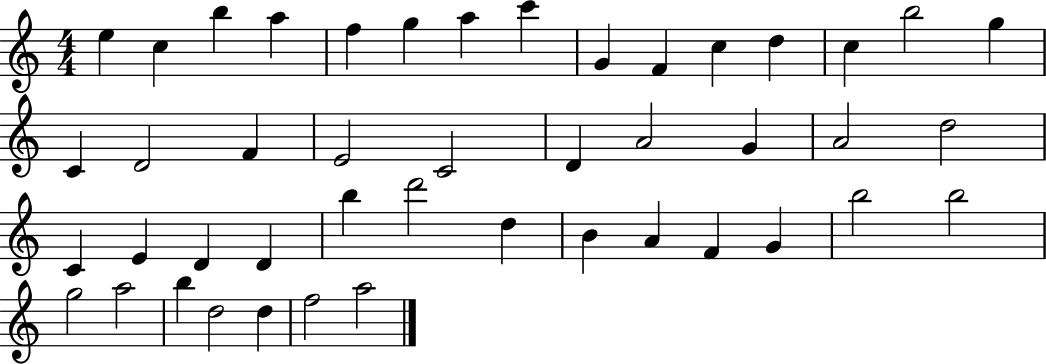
{
  \clef treble
  \numericTimeSignature
  \time 4/4
  \key c \major
  e''4 c''4 b''4 a''4 | f''4 g''4 a''4 c'''4 | g'4 f'4 c''4 d''4 | c''4 b''2 g''4 | \break c'4 d'2 f'4 | e'2 c'2 | d'4 a'2 g'4 | a'2 d''2 | \break c'4 e'4 d'4 d'4 | b''4 d'''2 d''4 | b'4 a'4 f'4 g'4 | b''2 b''2 | \break g''2 a''2 | b''4 d''2 d''4 | f''2 a''2 | \bar "|."
}